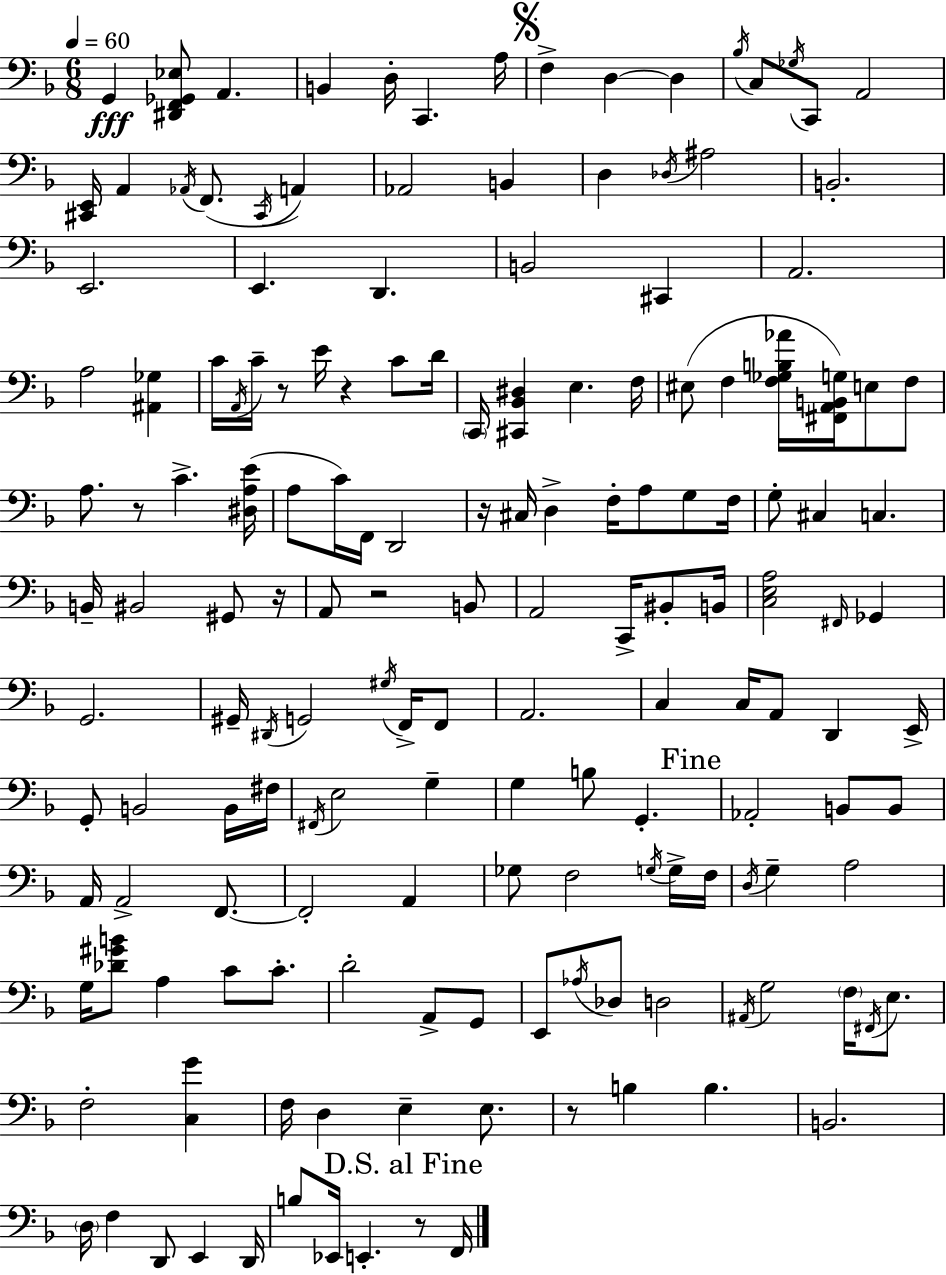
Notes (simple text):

G2/q [D#2,F2,Gb2,Eb3]/e A2/q. B2/q D3/s C2/q. A3/s F3/q D3/q D3/q {Bb3/s} C3/e {Gb3/s} C2/e A2/h [C#2,E2]/s A2/q {Ab2/s} F2/e. {C#2/s} A2/q Ab2/h B2/q D3/q {Db3/s} A#3/h B2/h. E2/h. E2/q. D2/q. B2/h C#2/q A2/h. A3/h [A#2,Gb3]/q C4/s {A2/s} C4/s R/e E4/s R/q C4/e D4/s C2/s [C#2,Bb2,D#3]/q E3/q. F3/s E#3/e F3/q [F3,Gb3,B3,Ab4]/s [F#2,A2,B2,G3]/s E3/e F3/e A3/e. R/e C4/q. [D#3,A3,E4]/s A3/e C4/s F2/s D2/h R/s C#3/s D3/q F3/s A3/e G3/e F3/s G3/e C#3/q C3/q. B2/s B#2/h G#2/e R/s A2/e R/h B2/e A2/h C2/s B#2/e B2/s [C3,E3,A3]/h {F#2/s} Gb2/q G2/h. G#2/s {D#2/s} G2/h {G#3/s} F2/s F2/e A2/h. C3/q C3/s A2/e D2/q E2/s G2/e B2/h B2/s F#3/s {F#2/s} E3/h G3/q G3/q B3/e G2/q. Ab2/h B2/e B2/e A2/s A2/h F2/e. F2/h A2/q Gb3/e F3/h {G3/s} G3/s F3/s {D3/s} G3/q A3/h G3/s [Db4,G#4,B4]/e A3/q C4/e C4/e. D4/h A2/e G2/e E2/e {Ab3/s} Db3/e D3/h {A#2/s} G3/h F3/s {F#2/s} E3/e. F3/h [C3,G4]/q F3/s D3/q E3/q E3/e. R/e B3/q B3/q. B2/h. D3/s F3/q D2/e E2/q D2/s B3/e Eb2/s E2/q. R/e F2/s